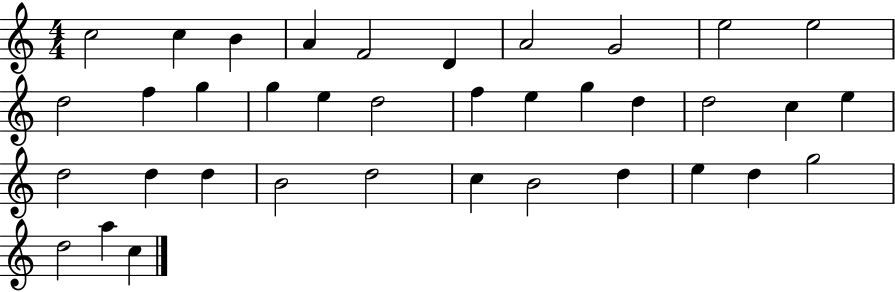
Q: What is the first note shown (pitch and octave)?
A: C5